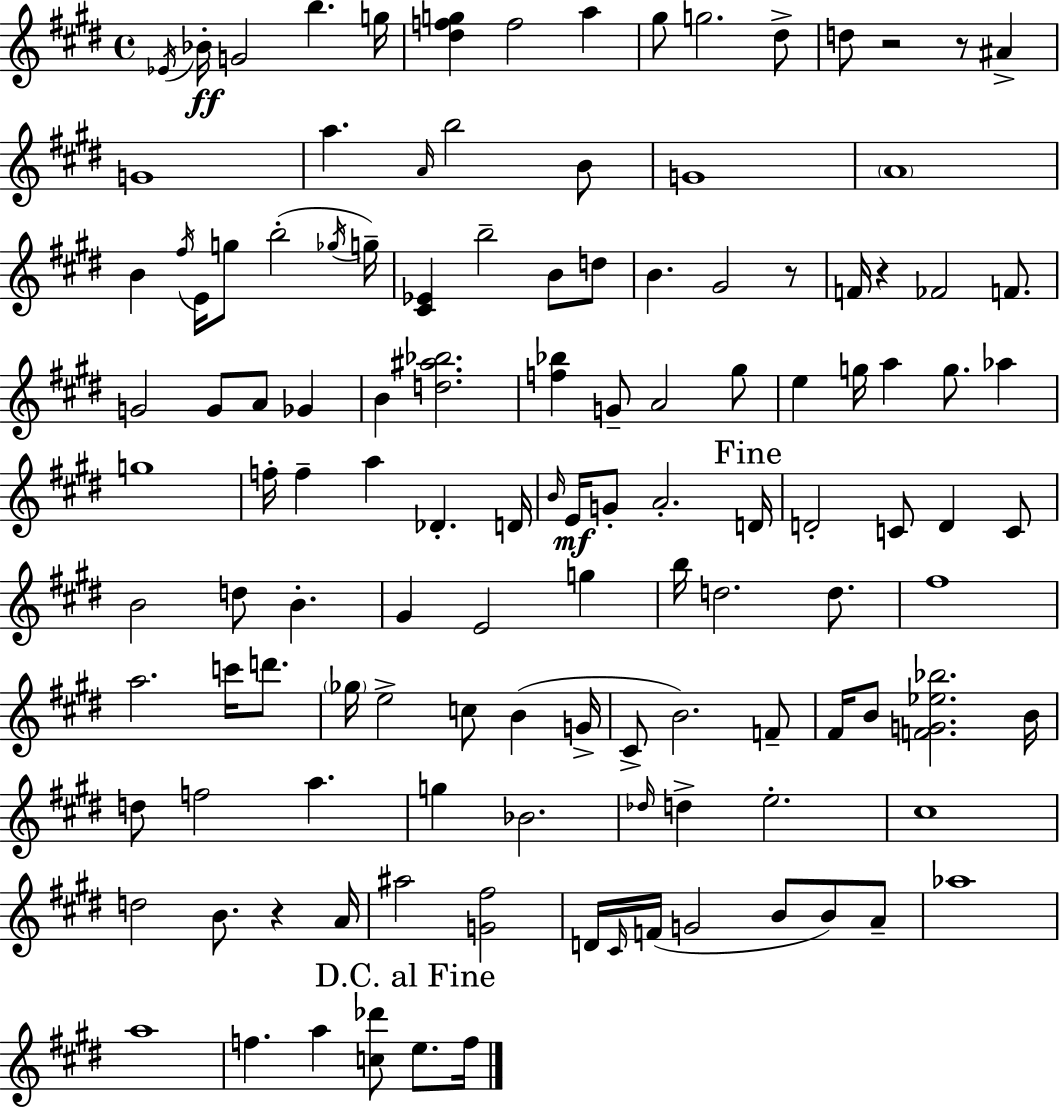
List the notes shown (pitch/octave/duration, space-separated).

{Eb4/s} Bb4/s G4/h B5/q. G5/s [D#5,F5,G5]/q F5/h A5/q G#5/e G5/h. D#5/e D5/e R/h R/e A#4/q G4/w A5/q. {A4/s} B5/h B4/e G4/w A4/w B4/q {F#5/s} E4/s G5/e B5/h {Gb5/s} G5/s [C#4,Eb4]/q B5/h B4/e D5/e B4/q. G#4/h R/e F4/s R/q Fb4/h F4/e. G4/h G4/e A4/e Gb4/q B4/q [D5,A#5,Bb5]/h. [F5,Bb5]/q G4/e A4/h G#5/e E5/q G5/s A5/q G5/e. Ab5/q G5/w F5/s F5/q A5/q Db4/q. D4/s {B4/s} E4/s G4/e A4/h. D4/s D4/h C4/e D4/q C4/e B4/h D5/e B4/q. G#4/q E4/h G5/q B5/s D5/h. D5/e. F#5/w A5/h. C6/s D6/e. Gb5/s E5/h C5/e B4/q G4/s C#4/e B4/h. F4/e F#4/s B4/e [F4,G4,Eb5,Bb5]/h. B4/s D5/e F5/h A5/q. G5/q Bb4/h. {Db5/s} D5/q E5/h. C#5/w D5/h B4/e. R/q A4/s A#5/h [G4,F#5]/h D4/s {C#4/s} F4/s G4/h B4/e B4/e A4/e Ab5/w A5/w F5/q. A5/q [C5,Db6]/e E5/e. F5/s